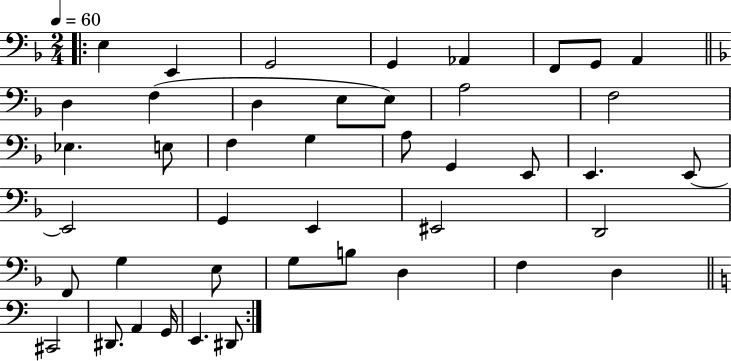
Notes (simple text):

E3/q E2/q G2/h G2/q Ab2/q F2/e G2/e A2/q D3/q F3/q D3/q E3/e E3/e A3/h F3/h Eb3/q. E3/e F3/q G3/q A3/e G2/q E2/e E2/q. E2/e E2/h G2/q E2/q E#2/h D2/h F2/e G3/q E3/e G3/e B3/e D3/q F3/q D3/q C#2/h D#2/e. A2/q G2/s E2/q. D#2/e